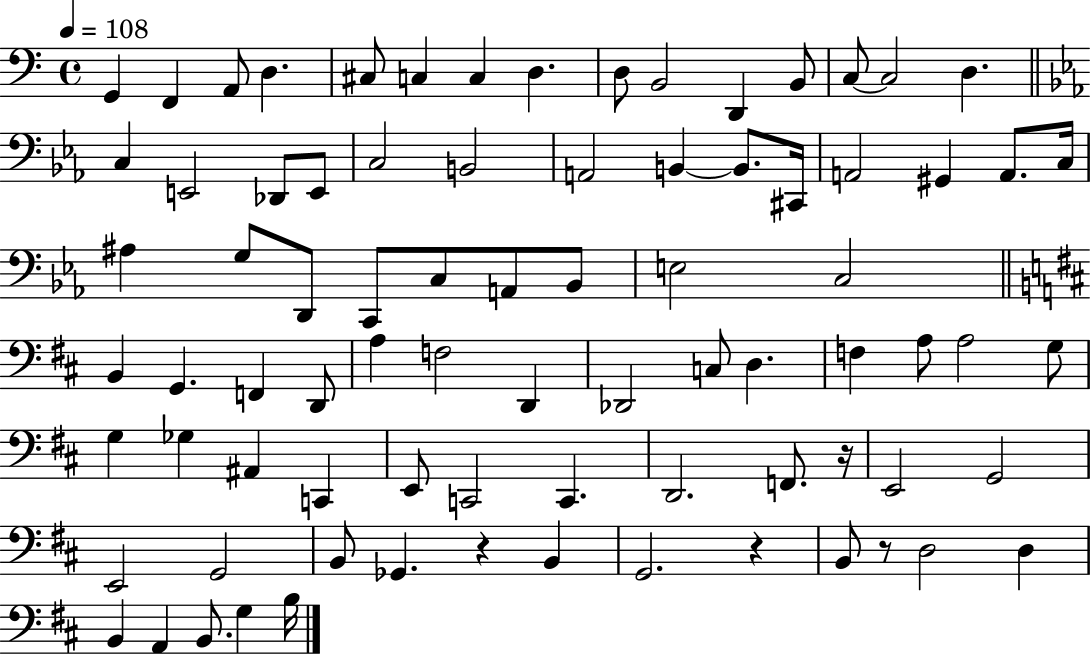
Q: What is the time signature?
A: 4/4